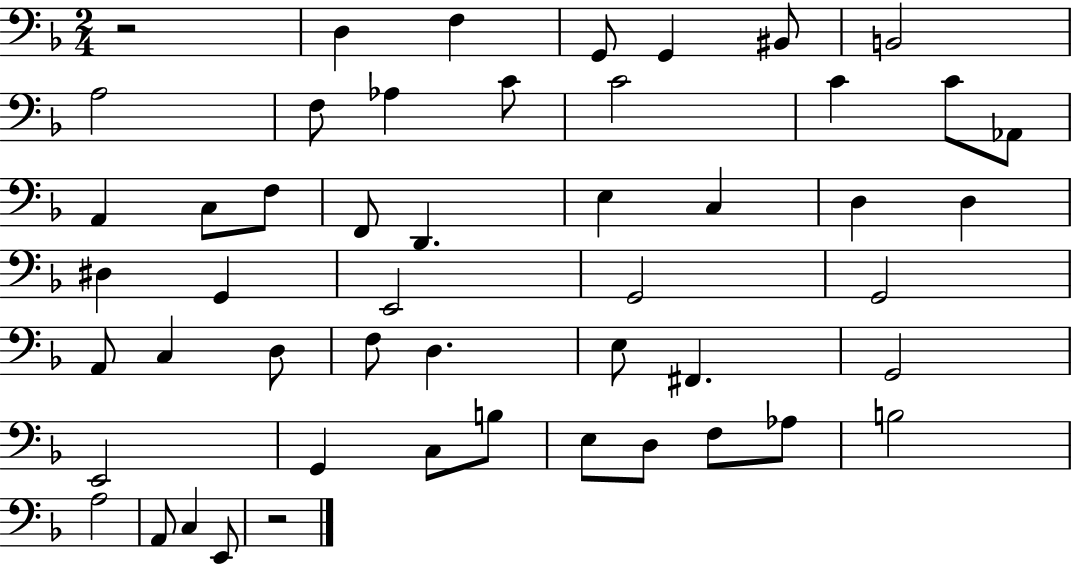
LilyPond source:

{
  \clef bass
  \numericTimeSignature
  \time 2/4
  \key f \major
  r2 | d4 f4 | g,8 g,4 bis,8 | b,2 | \break a2 | f8 aes4 c'8 | c'2 | c'4 c'8 aes,8 | \break a,4 c8 f8 | f,8 d,4. | e4 c4 | d4 d4 | \break dis4 g,4 | e,2 | g,2 | g,2 | \break a,8 c4 d8 | f8 d4. | e8 fis,4. | g,2 | \break e,2 | g,4 c8 b8 | e8 d8 f8 aes8 | b2 | \break a2 | a,8 c4 e,8 | r2 | \bar "|."
}